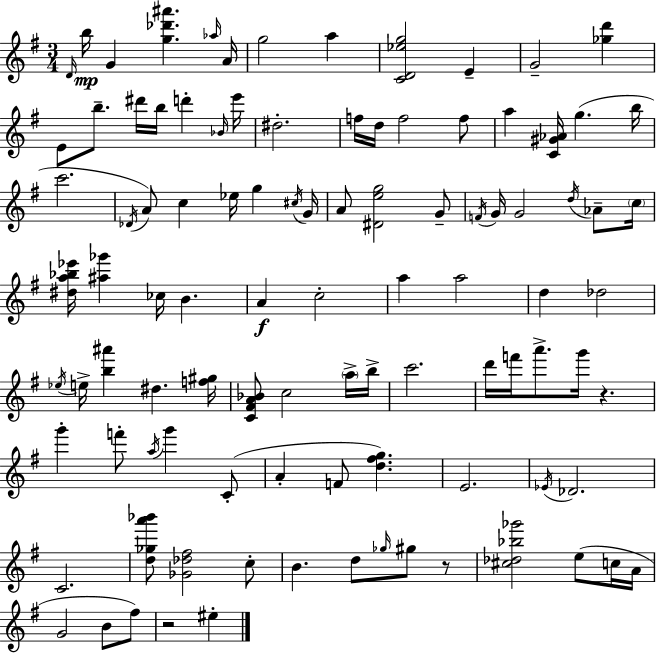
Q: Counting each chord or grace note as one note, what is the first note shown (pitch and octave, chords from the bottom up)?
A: D4